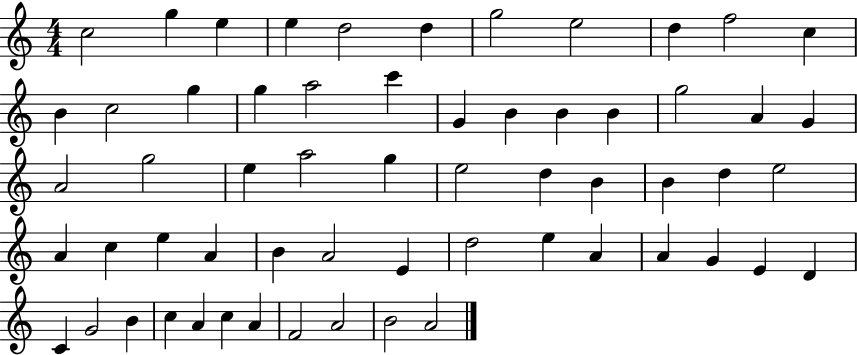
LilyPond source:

{
  \clef treble
  \numericTimeSignature
  \time 4/4
  \key c \major
  c''2 g''4 e''4 | e''4 d''2 d''4 | g''2 e''2 | d''4 f''2 c''4 | \break b'4 c''2 g''4 | g''4 a''2 c'''4 | g'4 b'4 b'4 b'4 | g''2 a'4 g'4 | \break a'2 g''2 | e''4 a''2 g''4 | e''2 d''4 b'4 | b'4 d''4 e''2 | \break a'4 c''4 e''4 a'4 | b'4 a'2 e'4 | d''2 e''4 a'4 | a'4 g'4 e'4 d'4 | \break c'4 g'2 b'4 | c''4 a'4 c''4 a'4 | f'2 a'2 | b'2 a'2 | \break \bar "|."
}